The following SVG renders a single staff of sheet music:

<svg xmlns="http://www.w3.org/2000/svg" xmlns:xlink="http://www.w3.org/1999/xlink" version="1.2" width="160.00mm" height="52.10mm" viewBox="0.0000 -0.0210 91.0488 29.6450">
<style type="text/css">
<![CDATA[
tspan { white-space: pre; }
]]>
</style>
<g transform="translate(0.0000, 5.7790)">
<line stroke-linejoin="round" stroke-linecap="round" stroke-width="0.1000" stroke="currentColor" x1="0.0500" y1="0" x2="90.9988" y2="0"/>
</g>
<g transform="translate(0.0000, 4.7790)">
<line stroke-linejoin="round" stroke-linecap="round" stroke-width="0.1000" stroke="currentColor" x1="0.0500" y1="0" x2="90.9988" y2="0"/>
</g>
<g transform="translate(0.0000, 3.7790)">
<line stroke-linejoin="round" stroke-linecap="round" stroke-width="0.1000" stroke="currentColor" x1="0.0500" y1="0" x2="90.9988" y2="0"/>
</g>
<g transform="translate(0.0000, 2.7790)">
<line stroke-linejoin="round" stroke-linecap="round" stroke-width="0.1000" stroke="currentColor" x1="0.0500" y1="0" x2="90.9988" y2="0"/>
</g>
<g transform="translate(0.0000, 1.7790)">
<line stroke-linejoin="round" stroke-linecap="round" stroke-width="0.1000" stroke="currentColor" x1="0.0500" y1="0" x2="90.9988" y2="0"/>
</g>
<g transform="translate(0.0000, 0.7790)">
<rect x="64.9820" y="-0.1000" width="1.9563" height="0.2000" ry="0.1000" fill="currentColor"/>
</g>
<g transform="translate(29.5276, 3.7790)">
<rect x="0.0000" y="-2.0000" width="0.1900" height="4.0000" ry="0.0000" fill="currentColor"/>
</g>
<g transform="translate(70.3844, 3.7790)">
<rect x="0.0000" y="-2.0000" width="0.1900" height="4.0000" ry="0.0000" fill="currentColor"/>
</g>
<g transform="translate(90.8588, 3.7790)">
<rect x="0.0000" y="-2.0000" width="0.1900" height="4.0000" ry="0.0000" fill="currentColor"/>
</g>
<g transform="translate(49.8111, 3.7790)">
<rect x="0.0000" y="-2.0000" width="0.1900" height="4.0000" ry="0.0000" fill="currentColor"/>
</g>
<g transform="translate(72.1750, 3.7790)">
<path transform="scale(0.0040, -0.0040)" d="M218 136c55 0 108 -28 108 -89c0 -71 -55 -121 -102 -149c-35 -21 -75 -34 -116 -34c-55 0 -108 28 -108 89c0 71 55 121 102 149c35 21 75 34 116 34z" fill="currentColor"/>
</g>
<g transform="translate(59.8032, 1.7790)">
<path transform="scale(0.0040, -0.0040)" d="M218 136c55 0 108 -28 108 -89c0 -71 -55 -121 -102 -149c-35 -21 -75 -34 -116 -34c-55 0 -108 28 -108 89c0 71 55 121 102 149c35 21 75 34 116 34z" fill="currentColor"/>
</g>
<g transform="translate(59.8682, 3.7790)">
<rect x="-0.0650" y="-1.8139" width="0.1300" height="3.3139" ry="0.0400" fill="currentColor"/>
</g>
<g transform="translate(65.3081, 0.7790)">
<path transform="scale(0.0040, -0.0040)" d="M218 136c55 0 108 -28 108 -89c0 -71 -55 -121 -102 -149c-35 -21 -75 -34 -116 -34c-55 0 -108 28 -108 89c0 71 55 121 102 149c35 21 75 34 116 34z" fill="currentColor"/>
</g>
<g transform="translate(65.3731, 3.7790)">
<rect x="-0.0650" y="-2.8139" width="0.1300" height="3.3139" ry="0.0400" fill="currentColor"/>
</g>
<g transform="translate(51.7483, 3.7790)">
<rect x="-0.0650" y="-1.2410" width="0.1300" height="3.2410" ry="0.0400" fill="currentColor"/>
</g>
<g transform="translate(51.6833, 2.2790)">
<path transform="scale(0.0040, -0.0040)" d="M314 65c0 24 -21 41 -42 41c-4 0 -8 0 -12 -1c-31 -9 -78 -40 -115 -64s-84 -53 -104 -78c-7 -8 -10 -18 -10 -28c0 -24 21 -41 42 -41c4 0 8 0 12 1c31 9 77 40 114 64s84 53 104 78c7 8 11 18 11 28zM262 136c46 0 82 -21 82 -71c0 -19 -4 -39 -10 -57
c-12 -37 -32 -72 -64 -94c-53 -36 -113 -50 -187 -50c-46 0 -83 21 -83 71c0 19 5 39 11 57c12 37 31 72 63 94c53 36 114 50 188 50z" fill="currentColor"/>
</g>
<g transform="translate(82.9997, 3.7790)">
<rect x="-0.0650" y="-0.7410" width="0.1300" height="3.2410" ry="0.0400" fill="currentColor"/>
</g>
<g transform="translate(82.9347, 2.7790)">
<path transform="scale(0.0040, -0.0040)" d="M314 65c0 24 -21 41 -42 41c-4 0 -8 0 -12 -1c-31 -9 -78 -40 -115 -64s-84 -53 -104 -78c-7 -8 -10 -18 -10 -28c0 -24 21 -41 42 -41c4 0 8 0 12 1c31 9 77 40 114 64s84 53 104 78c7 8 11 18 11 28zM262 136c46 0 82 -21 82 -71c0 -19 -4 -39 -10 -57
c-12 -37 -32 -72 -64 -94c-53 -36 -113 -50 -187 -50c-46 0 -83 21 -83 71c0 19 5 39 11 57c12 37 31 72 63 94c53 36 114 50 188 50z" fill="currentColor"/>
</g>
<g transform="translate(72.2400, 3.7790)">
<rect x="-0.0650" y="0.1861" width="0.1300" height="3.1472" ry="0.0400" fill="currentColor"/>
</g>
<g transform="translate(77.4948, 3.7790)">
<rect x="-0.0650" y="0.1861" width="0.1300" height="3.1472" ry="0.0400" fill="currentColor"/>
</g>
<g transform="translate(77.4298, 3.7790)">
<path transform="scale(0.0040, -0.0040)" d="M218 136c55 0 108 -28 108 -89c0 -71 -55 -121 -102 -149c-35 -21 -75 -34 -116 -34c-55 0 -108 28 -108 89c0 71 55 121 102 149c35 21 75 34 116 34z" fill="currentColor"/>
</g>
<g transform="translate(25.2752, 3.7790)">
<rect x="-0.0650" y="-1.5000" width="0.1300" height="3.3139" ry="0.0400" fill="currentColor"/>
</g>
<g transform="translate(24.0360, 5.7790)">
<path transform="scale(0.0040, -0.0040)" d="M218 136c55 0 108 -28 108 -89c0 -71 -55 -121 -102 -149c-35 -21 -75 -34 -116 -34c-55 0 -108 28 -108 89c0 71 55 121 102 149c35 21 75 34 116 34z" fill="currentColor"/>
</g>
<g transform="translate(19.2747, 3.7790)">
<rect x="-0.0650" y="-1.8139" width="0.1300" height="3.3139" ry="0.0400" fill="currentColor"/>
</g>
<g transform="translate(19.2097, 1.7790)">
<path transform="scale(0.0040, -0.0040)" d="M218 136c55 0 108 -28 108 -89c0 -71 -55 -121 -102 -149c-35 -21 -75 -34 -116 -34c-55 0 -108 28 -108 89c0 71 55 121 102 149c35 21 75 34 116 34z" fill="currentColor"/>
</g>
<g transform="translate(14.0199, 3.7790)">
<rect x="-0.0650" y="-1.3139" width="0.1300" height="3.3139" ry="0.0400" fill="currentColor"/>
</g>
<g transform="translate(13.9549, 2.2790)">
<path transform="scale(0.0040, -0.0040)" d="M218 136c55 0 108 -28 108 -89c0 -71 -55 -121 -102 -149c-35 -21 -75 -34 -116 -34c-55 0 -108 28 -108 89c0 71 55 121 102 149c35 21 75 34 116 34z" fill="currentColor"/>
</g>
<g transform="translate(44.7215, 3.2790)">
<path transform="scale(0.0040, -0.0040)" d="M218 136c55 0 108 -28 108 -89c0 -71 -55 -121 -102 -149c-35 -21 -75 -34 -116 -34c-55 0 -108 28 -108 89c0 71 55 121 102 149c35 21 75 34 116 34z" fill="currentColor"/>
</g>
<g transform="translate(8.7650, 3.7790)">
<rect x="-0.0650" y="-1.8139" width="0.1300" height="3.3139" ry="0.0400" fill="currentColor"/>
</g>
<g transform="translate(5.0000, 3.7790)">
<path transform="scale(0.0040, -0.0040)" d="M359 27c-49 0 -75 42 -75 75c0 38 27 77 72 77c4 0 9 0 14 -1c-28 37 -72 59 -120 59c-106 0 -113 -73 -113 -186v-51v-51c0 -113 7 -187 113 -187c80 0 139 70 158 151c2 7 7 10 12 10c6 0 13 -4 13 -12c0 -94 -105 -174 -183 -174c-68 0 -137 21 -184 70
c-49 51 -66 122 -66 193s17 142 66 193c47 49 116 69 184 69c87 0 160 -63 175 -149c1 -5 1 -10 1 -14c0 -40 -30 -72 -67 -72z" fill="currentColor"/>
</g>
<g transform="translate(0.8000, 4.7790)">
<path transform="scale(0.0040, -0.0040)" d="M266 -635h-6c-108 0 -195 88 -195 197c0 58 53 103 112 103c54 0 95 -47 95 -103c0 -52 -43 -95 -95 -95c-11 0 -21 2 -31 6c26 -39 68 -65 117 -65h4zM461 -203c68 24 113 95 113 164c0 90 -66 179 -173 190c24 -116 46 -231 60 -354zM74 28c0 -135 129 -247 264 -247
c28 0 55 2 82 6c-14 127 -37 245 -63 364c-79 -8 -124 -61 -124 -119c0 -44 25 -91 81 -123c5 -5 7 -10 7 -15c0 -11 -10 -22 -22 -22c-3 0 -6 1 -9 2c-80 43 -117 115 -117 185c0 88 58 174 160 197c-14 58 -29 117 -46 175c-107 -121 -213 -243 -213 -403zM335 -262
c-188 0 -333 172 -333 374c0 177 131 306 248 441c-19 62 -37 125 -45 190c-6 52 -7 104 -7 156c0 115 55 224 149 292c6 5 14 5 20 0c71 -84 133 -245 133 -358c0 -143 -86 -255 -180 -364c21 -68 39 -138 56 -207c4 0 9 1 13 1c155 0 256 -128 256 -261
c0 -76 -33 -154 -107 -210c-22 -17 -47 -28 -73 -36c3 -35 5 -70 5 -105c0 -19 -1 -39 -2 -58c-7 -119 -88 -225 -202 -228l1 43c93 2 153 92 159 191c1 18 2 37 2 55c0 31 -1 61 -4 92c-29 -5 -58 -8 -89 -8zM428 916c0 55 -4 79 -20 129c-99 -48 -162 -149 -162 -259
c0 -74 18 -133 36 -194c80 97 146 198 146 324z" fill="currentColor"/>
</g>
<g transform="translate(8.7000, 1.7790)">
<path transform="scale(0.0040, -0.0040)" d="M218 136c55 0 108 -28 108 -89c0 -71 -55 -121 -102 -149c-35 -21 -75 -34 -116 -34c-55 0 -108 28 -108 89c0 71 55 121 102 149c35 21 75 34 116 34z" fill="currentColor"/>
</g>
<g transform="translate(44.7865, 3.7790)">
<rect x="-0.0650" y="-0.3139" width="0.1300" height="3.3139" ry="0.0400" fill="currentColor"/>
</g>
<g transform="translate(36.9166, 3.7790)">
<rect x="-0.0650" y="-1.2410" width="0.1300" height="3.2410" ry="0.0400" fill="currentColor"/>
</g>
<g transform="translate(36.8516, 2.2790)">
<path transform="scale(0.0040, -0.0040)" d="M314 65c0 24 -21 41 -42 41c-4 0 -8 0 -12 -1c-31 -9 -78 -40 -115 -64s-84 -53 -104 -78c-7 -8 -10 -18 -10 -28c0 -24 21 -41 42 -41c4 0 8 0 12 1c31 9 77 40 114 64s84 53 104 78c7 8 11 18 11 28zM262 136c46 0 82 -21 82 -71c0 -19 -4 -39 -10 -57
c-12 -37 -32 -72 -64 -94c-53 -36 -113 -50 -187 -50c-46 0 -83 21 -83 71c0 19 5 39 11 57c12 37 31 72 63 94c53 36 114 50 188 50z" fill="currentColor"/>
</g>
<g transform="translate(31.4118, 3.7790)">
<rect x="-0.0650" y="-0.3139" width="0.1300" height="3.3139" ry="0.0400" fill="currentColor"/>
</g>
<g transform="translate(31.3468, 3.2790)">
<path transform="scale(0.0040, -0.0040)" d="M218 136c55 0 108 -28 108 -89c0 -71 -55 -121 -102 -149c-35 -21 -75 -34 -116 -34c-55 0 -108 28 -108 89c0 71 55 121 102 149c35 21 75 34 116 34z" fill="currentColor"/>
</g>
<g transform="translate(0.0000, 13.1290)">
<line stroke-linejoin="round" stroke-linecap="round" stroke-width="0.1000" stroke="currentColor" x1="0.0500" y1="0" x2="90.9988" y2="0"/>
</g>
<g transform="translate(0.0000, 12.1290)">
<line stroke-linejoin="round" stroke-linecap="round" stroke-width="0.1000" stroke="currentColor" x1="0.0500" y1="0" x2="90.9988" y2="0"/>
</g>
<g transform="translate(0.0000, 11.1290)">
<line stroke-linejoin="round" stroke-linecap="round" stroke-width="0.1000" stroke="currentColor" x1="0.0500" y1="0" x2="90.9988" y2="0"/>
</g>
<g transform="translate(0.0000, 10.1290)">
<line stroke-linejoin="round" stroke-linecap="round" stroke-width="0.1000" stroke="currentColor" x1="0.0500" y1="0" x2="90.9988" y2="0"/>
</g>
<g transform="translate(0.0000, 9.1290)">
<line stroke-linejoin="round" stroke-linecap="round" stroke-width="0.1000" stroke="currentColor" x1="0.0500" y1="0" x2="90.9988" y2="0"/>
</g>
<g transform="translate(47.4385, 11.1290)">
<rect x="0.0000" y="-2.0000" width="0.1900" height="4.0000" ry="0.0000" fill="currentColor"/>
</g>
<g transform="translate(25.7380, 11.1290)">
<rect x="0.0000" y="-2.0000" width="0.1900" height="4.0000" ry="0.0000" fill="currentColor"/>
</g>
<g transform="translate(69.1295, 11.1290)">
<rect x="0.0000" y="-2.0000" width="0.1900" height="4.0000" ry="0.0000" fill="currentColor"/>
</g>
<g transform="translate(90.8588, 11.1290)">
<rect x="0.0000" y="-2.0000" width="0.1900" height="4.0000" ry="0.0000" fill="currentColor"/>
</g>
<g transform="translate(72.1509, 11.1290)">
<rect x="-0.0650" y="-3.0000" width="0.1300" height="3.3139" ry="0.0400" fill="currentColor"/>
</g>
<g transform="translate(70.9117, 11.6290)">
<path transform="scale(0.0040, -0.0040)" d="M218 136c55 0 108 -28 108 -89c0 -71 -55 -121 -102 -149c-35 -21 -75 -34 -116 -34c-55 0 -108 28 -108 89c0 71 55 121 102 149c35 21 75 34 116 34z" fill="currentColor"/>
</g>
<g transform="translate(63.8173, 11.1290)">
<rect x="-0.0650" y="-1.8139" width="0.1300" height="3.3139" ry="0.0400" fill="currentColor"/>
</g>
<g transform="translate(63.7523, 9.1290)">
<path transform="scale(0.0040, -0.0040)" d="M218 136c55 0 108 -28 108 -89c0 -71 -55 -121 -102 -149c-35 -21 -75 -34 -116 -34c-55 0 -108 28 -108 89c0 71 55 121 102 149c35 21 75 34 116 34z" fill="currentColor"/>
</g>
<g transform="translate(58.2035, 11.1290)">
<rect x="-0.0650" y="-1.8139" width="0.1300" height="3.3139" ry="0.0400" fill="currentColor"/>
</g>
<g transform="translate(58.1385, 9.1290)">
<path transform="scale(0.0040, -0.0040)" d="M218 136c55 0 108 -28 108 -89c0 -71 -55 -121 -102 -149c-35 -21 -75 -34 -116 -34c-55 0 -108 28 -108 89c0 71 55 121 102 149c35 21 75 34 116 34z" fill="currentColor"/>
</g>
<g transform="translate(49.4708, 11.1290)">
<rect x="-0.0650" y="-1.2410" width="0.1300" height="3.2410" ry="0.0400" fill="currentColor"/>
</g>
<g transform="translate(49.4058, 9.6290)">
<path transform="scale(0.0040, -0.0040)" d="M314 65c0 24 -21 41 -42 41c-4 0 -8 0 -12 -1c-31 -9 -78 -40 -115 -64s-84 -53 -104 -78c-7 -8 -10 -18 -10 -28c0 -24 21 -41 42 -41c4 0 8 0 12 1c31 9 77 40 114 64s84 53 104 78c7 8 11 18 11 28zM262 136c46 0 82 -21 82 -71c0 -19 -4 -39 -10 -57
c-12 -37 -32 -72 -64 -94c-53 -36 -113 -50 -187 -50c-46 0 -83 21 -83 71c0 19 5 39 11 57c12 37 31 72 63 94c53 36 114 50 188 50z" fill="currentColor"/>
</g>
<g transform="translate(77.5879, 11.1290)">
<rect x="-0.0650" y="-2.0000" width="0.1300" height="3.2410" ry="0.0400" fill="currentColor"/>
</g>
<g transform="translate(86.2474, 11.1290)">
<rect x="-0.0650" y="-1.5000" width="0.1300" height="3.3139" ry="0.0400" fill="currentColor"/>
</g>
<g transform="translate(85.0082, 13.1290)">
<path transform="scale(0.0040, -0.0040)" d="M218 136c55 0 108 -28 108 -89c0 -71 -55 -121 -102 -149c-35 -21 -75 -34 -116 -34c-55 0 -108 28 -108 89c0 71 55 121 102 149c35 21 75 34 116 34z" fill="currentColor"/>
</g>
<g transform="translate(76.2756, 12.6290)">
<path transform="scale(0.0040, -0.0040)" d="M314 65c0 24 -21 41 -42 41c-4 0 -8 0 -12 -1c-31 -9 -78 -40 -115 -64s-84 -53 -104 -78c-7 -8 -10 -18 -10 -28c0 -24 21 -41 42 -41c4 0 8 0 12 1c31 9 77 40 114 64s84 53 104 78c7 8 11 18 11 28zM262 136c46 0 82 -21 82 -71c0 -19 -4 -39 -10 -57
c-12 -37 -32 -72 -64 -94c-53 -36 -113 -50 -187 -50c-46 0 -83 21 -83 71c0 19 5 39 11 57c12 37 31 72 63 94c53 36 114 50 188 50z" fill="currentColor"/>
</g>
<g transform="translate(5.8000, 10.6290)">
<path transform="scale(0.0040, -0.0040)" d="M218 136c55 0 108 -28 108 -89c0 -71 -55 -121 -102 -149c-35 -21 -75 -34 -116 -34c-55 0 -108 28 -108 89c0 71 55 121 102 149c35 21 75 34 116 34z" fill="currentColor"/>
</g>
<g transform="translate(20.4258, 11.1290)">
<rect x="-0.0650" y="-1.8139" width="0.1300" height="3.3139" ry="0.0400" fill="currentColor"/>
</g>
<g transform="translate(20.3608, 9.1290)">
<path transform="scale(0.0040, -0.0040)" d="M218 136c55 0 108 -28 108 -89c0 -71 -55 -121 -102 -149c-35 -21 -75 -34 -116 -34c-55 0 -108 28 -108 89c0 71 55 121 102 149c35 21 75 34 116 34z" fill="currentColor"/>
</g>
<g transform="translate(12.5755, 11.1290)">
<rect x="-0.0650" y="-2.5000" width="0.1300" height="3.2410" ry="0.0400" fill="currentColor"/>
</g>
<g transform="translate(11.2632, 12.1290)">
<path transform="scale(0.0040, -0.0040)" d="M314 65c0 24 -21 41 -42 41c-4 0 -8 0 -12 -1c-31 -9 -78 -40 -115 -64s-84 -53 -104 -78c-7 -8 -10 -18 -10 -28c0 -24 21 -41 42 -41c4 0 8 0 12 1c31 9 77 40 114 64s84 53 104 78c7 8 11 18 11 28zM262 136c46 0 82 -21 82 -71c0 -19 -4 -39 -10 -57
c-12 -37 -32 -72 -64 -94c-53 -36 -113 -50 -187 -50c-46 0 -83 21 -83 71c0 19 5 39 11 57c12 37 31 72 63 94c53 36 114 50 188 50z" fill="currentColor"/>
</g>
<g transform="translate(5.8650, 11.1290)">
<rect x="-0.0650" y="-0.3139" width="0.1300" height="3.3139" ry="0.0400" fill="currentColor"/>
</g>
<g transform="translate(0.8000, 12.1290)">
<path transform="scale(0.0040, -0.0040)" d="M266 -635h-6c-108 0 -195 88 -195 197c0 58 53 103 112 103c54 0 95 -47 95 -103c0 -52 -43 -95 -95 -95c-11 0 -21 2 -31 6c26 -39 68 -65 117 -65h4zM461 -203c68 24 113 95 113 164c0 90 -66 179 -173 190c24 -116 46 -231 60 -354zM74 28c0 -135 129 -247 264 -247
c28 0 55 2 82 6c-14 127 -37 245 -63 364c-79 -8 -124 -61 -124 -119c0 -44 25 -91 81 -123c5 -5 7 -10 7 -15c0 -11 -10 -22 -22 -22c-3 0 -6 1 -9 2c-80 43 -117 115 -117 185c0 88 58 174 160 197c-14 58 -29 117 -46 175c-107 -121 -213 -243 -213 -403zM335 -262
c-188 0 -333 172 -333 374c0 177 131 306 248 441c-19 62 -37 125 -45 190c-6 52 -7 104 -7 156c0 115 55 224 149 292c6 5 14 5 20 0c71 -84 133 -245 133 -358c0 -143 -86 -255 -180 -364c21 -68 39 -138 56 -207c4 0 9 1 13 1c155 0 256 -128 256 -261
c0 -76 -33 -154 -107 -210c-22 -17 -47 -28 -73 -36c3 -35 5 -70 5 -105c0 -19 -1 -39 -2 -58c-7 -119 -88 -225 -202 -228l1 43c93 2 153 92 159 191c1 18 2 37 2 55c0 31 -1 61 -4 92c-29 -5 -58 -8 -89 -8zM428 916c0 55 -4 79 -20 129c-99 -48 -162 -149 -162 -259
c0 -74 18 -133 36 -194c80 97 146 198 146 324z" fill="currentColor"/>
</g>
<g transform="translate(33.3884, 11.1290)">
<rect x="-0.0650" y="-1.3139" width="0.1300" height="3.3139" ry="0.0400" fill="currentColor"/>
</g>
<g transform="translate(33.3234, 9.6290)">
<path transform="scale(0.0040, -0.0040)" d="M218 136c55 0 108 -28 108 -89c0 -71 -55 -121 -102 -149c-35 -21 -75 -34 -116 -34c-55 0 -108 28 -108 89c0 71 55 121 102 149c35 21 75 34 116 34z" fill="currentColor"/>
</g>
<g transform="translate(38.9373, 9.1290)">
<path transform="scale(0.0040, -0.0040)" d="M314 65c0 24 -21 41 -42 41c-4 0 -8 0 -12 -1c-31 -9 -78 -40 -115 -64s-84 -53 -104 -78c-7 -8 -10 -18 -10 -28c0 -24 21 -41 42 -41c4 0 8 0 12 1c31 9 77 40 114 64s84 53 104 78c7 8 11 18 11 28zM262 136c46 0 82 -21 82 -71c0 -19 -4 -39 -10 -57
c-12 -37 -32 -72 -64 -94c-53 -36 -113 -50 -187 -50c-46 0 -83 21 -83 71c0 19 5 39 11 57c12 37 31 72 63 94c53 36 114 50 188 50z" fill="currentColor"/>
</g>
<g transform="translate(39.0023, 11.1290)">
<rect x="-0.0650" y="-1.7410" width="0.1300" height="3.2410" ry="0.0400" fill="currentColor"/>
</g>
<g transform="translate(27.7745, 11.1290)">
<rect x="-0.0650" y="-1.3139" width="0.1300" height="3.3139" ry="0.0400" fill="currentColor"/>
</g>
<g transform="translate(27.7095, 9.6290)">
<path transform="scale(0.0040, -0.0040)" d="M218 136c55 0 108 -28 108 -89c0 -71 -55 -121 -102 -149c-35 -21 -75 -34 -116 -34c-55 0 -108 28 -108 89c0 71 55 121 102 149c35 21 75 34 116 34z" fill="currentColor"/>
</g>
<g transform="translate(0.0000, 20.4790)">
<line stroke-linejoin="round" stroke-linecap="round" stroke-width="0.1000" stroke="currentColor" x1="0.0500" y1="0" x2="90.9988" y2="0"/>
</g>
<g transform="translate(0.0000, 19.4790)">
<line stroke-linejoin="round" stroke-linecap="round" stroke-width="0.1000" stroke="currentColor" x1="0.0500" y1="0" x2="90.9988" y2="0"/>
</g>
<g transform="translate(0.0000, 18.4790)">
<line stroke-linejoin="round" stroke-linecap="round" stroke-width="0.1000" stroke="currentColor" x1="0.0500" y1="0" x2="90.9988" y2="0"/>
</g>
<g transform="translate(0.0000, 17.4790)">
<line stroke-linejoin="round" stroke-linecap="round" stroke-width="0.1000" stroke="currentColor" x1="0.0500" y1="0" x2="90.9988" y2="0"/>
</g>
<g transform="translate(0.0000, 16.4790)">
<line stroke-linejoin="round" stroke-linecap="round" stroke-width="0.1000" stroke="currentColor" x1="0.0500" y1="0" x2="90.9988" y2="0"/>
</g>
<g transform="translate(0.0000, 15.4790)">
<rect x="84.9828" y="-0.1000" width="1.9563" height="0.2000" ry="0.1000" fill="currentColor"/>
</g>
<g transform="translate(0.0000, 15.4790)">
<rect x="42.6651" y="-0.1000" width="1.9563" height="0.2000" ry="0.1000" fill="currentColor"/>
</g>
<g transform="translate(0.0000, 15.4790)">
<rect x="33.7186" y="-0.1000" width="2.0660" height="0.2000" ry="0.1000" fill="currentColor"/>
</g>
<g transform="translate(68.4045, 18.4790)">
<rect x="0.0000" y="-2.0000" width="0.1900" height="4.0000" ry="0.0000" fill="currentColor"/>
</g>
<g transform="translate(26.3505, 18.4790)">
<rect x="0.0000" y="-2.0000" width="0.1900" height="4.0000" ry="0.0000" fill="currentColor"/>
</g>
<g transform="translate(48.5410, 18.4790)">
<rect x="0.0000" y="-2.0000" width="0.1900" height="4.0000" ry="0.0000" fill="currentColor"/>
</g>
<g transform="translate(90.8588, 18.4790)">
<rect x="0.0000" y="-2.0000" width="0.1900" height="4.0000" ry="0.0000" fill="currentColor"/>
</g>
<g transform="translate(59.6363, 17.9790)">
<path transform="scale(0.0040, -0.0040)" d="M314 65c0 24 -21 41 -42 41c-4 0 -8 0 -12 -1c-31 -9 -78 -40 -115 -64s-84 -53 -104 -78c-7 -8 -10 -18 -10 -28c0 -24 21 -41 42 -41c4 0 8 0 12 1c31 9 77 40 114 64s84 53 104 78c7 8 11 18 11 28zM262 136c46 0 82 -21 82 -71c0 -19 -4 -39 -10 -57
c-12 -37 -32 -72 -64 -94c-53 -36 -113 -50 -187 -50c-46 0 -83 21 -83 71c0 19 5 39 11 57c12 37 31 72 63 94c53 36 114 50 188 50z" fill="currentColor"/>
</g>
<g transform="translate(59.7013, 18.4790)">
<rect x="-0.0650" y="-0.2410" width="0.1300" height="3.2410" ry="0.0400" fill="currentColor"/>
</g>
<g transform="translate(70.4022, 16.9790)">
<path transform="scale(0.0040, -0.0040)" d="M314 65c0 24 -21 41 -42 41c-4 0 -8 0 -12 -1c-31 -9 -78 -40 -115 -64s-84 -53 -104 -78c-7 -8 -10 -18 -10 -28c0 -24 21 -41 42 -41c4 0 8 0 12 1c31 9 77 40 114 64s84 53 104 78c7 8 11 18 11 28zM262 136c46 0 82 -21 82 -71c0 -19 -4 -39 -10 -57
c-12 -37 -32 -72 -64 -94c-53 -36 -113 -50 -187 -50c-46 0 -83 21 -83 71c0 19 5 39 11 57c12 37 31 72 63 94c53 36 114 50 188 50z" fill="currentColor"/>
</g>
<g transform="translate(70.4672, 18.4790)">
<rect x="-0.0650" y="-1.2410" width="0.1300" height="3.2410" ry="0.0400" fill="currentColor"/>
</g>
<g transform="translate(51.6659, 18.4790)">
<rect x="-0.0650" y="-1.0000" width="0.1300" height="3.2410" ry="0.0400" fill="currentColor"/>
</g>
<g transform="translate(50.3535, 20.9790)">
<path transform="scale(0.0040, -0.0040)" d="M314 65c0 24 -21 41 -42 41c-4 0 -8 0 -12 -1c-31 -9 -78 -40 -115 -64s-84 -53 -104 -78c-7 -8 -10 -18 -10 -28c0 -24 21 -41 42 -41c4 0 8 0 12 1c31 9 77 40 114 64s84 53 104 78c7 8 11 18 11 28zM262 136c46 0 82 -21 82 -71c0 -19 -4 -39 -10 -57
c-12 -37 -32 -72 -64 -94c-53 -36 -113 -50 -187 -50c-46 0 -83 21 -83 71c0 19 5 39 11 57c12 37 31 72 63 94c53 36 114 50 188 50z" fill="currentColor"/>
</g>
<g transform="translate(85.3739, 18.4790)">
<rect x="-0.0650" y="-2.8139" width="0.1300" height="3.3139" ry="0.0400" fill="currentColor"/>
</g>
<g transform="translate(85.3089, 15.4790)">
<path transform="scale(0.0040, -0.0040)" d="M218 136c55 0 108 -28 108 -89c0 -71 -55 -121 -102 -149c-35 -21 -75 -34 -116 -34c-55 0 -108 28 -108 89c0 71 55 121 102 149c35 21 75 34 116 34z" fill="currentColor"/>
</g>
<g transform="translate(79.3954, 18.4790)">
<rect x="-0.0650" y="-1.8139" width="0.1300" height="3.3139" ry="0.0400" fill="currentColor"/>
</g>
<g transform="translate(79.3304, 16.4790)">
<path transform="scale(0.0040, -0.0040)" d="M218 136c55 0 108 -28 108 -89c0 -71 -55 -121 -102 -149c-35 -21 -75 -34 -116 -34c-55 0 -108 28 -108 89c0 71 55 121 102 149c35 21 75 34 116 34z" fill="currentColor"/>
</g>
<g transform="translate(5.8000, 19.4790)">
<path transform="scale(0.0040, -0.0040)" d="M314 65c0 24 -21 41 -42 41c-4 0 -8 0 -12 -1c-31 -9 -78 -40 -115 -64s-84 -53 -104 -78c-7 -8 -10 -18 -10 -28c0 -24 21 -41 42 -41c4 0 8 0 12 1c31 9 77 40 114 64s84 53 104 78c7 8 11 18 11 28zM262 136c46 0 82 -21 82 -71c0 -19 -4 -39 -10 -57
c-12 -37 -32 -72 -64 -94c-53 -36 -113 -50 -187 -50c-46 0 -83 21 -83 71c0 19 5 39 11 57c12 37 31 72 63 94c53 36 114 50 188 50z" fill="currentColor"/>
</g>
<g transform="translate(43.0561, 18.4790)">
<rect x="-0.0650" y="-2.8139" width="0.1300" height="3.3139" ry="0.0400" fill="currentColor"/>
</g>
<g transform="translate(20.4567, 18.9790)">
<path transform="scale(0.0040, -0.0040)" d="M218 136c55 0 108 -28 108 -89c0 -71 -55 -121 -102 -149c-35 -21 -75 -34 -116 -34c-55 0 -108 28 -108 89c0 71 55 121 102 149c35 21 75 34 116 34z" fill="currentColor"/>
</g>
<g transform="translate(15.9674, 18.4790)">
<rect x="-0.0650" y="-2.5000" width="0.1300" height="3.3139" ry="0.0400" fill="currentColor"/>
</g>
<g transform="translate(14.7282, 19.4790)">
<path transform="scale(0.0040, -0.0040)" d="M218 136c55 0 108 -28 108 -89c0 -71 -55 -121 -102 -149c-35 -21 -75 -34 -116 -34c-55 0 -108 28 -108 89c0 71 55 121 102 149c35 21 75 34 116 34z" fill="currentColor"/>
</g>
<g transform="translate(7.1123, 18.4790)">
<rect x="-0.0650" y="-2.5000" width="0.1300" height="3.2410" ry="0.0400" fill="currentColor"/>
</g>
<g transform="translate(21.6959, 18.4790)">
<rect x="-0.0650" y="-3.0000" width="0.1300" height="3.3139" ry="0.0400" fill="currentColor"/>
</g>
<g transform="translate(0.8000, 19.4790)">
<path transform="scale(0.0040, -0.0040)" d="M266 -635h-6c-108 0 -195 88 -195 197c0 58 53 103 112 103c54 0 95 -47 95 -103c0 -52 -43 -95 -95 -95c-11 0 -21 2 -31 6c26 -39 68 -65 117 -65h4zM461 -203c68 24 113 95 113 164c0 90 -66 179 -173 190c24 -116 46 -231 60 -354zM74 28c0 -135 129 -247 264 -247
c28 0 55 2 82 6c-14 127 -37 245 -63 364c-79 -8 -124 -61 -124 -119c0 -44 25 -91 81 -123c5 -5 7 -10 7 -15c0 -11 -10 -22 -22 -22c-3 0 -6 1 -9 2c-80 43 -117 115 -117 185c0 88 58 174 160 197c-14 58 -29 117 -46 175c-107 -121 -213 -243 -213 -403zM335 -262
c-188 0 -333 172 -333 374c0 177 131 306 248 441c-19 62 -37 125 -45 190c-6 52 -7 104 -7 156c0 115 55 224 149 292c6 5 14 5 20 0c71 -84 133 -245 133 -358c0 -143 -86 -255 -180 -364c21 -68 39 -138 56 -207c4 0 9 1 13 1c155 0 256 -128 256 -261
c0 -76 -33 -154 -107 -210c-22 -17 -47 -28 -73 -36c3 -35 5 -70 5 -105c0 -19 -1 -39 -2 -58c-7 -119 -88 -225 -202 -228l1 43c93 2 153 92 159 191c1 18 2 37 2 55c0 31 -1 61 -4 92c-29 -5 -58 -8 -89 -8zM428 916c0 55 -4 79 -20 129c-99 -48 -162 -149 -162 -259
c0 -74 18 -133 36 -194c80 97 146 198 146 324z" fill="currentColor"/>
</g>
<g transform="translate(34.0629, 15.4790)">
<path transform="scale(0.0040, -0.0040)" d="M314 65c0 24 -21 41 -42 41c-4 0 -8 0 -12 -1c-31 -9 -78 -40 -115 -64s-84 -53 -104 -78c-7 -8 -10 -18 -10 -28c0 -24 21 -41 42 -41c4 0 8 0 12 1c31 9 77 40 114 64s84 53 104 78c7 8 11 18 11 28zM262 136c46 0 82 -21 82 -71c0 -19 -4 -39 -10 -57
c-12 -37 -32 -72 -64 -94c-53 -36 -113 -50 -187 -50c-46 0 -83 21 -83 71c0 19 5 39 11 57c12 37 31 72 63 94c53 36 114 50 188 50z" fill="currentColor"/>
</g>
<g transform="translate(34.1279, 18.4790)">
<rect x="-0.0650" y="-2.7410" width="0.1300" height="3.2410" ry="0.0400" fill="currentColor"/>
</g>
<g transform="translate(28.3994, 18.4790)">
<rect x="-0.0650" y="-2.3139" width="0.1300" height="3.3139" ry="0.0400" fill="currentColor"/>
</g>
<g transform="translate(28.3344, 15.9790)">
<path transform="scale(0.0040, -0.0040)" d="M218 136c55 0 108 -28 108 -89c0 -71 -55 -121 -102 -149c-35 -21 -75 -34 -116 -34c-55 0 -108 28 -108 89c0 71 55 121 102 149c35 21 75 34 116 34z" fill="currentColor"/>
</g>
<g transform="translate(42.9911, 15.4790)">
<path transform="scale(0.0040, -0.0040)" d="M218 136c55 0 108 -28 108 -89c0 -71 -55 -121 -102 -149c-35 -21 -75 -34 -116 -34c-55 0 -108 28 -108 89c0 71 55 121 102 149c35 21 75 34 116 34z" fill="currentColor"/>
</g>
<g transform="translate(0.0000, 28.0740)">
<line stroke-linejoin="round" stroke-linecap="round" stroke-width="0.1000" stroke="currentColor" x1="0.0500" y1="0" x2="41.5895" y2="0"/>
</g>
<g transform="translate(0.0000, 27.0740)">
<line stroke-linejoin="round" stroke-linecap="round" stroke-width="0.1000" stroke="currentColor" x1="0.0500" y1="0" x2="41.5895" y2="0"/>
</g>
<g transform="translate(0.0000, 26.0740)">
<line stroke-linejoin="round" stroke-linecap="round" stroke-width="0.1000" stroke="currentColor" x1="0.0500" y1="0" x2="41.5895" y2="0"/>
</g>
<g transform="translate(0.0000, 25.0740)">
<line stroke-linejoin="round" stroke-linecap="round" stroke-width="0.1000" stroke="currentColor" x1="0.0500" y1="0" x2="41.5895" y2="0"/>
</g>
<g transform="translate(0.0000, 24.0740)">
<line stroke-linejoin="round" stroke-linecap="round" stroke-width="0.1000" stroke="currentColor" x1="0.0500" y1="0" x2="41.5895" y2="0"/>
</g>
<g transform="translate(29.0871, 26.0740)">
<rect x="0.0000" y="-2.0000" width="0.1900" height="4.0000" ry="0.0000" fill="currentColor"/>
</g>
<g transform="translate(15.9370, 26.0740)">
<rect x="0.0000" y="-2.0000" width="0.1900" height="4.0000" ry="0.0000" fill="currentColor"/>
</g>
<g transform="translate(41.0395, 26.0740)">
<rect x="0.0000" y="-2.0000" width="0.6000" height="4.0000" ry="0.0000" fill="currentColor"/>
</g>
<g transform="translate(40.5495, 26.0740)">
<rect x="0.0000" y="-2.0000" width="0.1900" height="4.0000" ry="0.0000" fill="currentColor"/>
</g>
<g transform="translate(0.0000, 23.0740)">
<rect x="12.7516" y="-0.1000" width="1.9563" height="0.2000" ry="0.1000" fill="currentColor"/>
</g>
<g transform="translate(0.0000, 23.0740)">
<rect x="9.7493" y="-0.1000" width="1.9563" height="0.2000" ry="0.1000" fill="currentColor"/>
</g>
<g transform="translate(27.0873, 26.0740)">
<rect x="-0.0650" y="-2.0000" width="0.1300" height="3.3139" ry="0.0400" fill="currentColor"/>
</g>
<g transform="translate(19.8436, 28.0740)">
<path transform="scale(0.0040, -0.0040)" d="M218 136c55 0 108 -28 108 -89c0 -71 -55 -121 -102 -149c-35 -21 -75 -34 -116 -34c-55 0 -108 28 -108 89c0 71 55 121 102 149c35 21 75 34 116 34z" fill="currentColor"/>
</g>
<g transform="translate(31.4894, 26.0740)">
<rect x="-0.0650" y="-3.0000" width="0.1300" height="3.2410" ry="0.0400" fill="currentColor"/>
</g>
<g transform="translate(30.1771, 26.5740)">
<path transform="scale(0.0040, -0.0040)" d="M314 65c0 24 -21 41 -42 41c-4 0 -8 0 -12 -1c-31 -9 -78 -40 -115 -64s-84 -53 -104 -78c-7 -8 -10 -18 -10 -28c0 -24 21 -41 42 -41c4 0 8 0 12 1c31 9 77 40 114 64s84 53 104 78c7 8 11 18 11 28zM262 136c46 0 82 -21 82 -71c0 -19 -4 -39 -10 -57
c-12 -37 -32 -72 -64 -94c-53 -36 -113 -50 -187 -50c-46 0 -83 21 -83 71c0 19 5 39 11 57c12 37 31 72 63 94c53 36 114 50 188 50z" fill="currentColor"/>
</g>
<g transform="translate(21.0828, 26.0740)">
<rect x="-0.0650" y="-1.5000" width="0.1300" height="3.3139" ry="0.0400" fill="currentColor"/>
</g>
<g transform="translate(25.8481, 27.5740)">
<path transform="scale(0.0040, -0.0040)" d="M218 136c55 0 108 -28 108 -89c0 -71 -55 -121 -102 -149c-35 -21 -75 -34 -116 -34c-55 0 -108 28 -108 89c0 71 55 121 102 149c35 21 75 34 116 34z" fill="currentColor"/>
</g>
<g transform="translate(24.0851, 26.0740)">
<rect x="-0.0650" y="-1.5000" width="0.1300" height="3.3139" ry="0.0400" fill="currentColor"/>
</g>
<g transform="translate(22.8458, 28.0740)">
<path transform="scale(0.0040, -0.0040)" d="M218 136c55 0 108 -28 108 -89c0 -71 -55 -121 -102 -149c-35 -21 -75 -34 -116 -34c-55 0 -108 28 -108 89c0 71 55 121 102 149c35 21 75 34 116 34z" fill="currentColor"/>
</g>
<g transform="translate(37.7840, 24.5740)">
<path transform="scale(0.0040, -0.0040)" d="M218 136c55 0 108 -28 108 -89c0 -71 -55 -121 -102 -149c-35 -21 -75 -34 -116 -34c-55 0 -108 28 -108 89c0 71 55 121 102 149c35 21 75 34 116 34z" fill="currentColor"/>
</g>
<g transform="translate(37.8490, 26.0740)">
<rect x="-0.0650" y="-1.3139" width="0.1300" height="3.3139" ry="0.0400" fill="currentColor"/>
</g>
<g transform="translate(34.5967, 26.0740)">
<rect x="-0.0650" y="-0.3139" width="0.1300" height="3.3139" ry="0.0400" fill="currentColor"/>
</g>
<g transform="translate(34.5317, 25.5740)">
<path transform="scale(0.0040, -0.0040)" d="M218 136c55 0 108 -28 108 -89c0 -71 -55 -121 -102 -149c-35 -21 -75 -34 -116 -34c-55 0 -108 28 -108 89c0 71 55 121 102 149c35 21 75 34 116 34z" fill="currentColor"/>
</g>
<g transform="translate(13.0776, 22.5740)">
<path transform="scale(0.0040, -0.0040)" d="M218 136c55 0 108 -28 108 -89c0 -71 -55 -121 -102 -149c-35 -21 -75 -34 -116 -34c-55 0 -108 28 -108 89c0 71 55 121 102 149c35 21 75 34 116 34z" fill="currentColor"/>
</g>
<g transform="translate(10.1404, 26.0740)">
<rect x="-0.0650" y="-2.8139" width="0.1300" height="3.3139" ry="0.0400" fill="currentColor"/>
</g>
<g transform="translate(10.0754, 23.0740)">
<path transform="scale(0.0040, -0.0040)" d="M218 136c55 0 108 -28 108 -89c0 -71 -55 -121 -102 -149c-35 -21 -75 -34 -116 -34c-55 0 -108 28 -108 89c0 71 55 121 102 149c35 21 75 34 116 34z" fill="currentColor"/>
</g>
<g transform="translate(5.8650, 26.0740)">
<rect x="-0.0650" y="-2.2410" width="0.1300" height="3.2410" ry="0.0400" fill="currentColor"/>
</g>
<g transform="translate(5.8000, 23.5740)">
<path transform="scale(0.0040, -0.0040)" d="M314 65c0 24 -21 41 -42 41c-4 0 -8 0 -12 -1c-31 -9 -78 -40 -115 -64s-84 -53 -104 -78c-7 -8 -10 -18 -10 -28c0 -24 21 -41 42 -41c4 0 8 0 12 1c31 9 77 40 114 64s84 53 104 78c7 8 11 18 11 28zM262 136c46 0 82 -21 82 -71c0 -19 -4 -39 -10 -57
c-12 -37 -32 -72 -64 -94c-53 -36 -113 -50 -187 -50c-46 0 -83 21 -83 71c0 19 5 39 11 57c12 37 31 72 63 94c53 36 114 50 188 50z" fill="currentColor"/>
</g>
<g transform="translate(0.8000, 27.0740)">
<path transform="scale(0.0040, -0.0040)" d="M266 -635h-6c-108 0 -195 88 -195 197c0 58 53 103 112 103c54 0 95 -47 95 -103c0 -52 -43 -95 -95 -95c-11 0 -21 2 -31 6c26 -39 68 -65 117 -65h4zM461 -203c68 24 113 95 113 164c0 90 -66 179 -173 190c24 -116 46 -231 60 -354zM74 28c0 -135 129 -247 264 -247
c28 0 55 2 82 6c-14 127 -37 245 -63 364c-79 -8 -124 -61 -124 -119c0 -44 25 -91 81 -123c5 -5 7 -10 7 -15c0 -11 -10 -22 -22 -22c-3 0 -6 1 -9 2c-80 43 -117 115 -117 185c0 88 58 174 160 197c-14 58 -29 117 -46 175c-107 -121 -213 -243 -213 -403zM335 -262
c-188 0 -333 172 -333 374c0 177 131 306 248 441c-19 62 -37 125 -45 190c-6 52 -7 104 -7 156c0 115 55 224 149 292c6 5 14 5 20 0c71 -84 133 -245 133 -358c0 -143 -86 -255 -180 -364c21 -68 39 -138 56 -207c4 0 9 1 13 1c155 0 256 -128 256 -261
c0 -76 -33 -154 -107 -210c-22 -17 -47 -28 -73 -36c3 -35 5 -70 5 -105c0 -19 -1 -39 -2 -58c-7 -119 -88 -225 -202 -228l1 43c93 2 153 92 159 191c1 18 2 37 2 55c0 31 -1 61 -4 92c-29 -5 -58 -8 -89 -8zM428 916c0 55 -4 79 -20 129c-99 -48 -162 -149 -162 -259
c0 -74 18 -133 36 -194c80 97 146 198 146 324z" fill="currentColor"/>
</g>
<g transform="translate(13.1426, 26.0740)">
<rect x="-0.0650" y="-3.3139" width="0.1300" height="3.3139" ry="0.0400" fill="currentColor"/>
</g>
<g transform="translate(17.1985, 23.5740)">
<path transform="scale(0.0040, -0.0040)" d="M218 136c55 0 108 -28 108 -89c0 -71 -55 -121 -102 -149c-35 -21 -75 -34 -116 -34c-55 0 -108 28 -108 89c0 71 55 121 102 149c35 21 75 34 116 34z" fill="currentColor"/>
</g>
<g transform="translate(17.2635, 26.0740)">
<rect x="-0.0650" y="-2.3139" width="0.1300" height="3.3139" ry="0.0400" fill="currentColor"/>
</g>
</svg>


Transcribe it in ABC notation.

X:1
T:
M:C
L:1/8
K:C
f2 e2 f2 E2 | c2 e4 c2 | e4 f2 a2 | B2 B2 d4 |
c2 G4 f2 | e2 e2 f4 | e4 f2 f2 | A2 F4 E2 |
G4 G2 A2 | g2 a4 a2 | D4 c4 | e4 f2 a2 |
g4 a2 b2 | g2 E2 E2 F2 | A4 c2 e2 |]